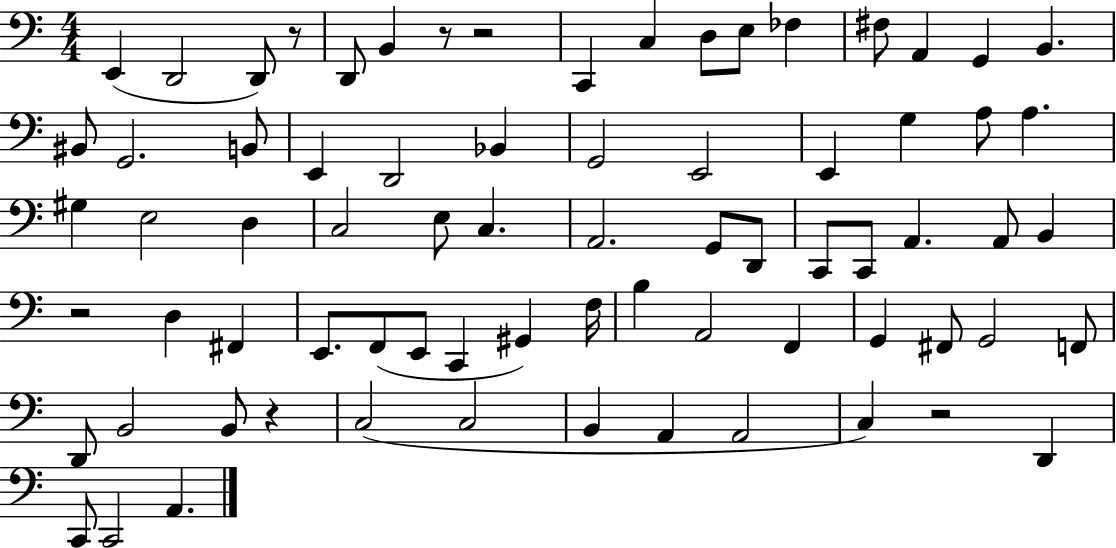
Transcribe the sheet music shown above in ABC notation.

X:1
T:
M:4/4
L:1/8
K:C clef=bass
(E,,2 D,,4 D,,) z | D,, B,,2 z z4 | C,,2 C,2 D, E, _F,2 | ^F, A,,2 G,,2 B,,3 |
^B,, G,,6 =B,, | E,,2 D,,4 _B,,2 | G,,4 E,,4 | E,,2 G,2 A, A,3 |
^G,2 E,4 D,2 | C,4 E, C,3 | A,,6 G,, D,, | C,, C,, A,,3 A,, B,,2 |
z4 D,2 ^F,,2 | E,,3/2 (F,, E,, C,,2 ^G,,2) F,/2 | B,2 A,,4 F,,2 | G,,2 ^F,, G,,4 =F,, |
D,, B,,4 B,, z2 | (C,4 C,4 | B,,2 A,,2 A,,4 | C,2) z4 D,,2 |
C,, C,,4 A,,3 |]